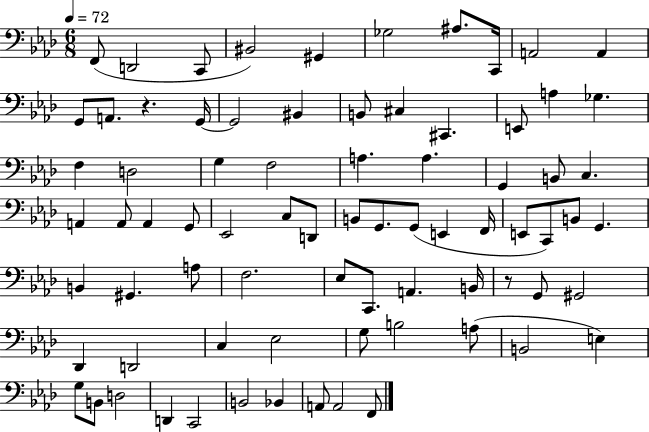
{
  \clef bass
  \numericTimeSignature
  \time 6/8
  \key aes \major
  \tempo 4 = 72
  f,8( d,2 c,8 | bis,2) gis,4 | ges2 ais8. c,16 | a,2 a,4 | \break g,8 a,8. r4. g,16~ | g,2 bis,4 | b,8 cis4 cis,4. | e,8 a4 ges4. | \break f4 d2 | g4 f2 | a4. a4. | g,4 b,8 c4. | \break a,4 a,8 a,4 g,8 | ees,2 c8 d,8 | b,8 g,8. g,8( e,4 f,16 | e,8 c,8) b,8 g,4. | \break b,4 gis,4. a8 | f2. | ees8 c,8. a,4. b,16 | r8 g,8 gis,2 | \break des,4 d,2 | c4 ees2 | g8 b2 a8( | b,2 e4) | \break g8 b,8 d2 | d,4 c,2 | b,2 bes,4 | a,8 a,2 f,8 | \break \bar "|."
}